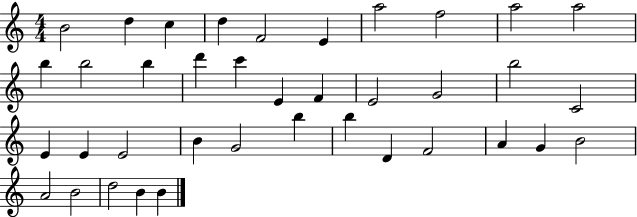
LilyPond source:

{
  \clef treble
  \numericTimeSignature
  \time 4/4
  \key c \major
  b'2 d''4 c''4 | d''4 f'2 e'4 | a''2 f''2 | a''2 a''2 | \break b''4 b''2 b''4 | d'''4 c'''4 e'4 f'4 | e'2 g'2 | b''2 c'2 | \break e'4 e'4 e'2 | b'4 g'2 b''4 | b''4 d'4 f'2 | a'4 g'4 b'2 | \break a'2 b'2 | d''2 b'4 b'4 | \bar "|."
}